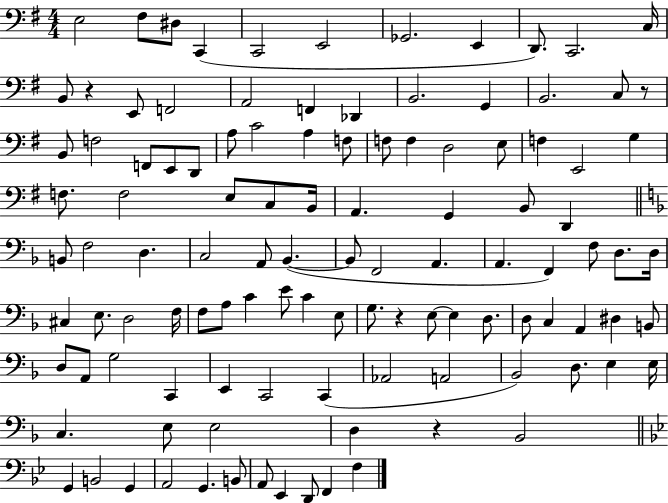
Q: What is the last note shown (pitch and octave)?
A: F3